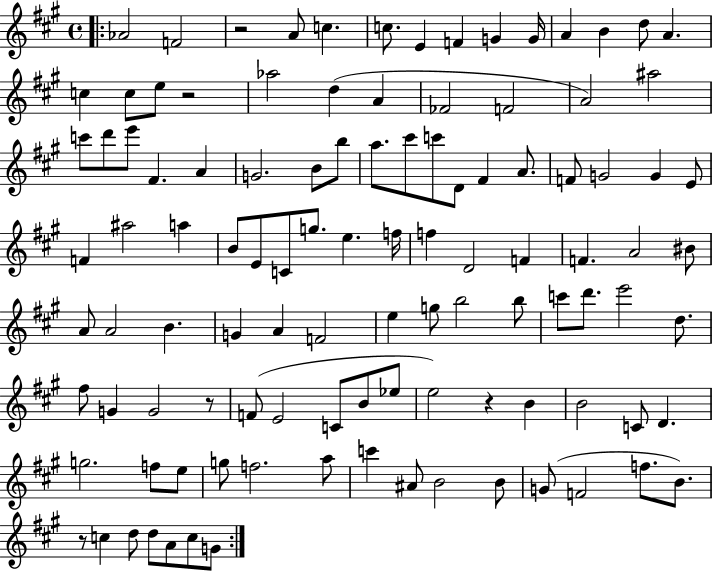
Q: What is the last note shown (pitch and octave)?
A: G4